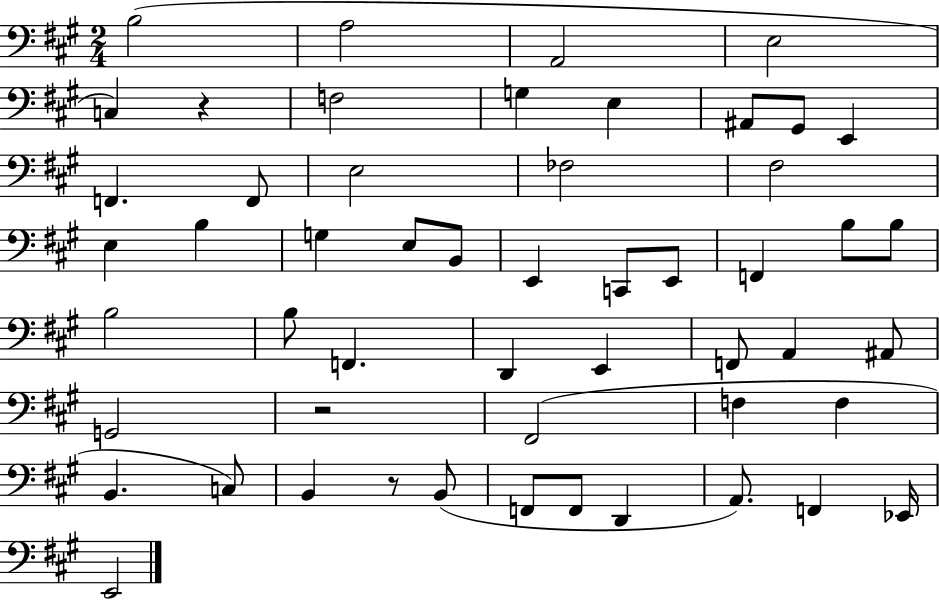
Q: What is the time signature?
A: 2/4